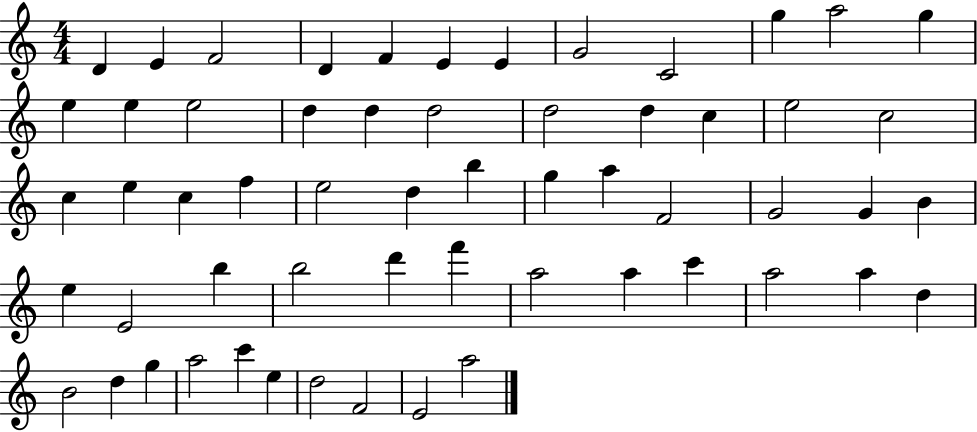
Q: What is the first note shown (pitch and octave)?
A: D4